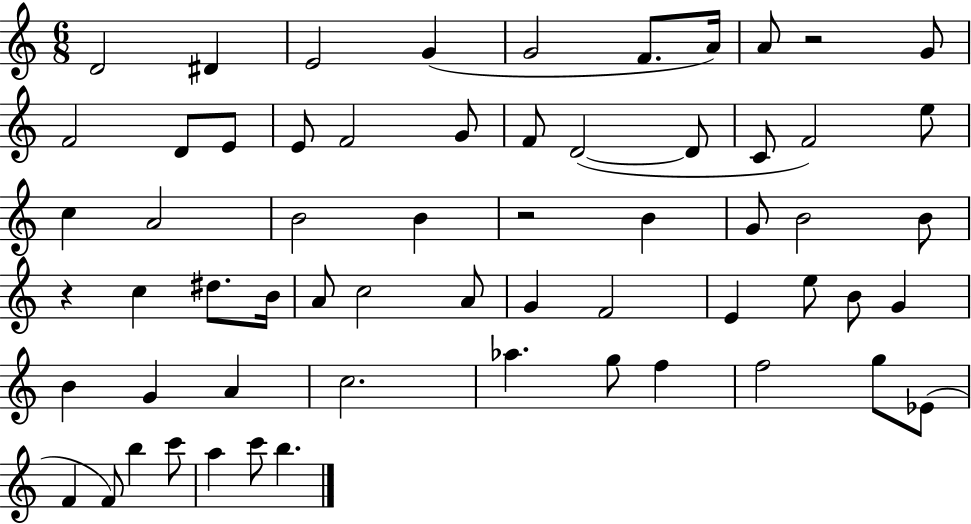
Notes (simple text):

D4/h D#4/q E4/h G4/q G4/h F4/e. A4/s A4/e R/h G4/e F4/h D4/e E4/e E4/e F4/h G4/e F4/e D4/h D4/e C4/e F4/h E5/e C5/q A4/h B4/h B4/q R/h B4/q G4/e B4/h B4/e R/q C5/q D#5/e. B4/s A4/e C5/h A4/e G4/q F4/h E4/q E5/e B4/e G4/q B4/q G4/q A4/q C5/h. Ab5/q. G5/e F5/q F5/h G5/e Eb4/e F4/q F4/e B5/q C6/e A5/q C6/e B5/q.